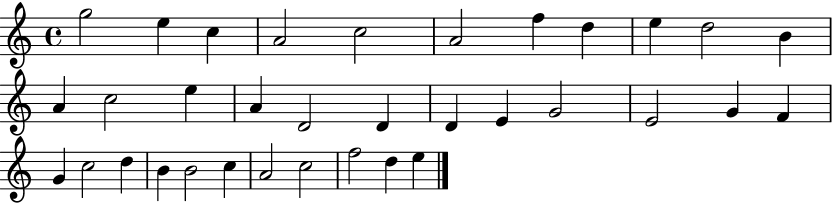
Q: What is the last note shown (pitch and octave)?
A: E5